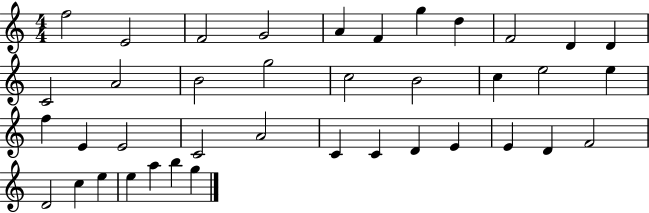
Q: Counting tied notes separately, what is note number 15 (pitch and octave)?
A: G5